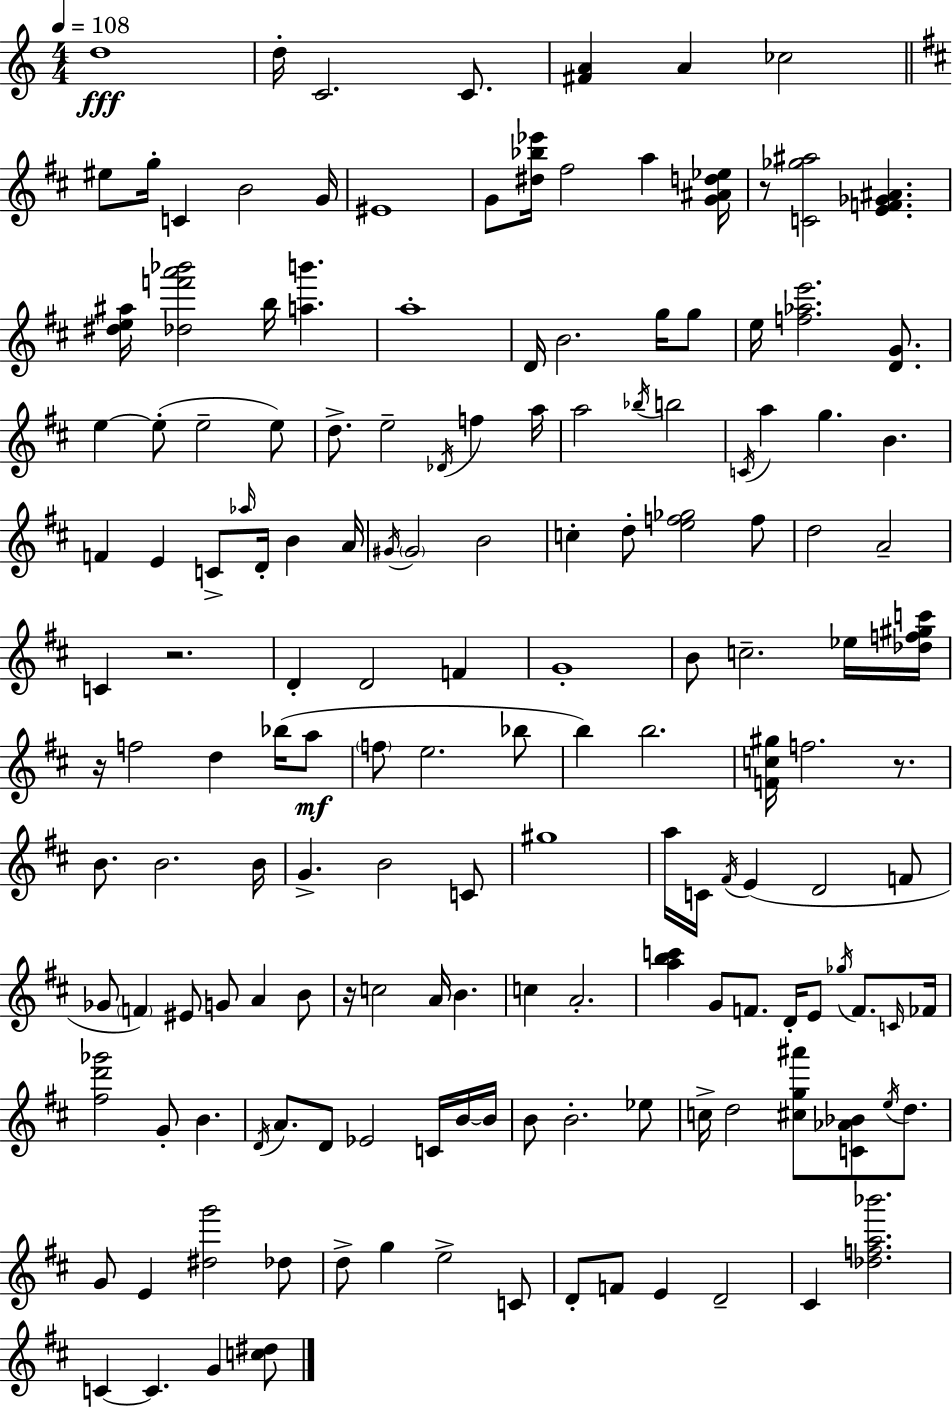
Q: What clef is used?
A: treble